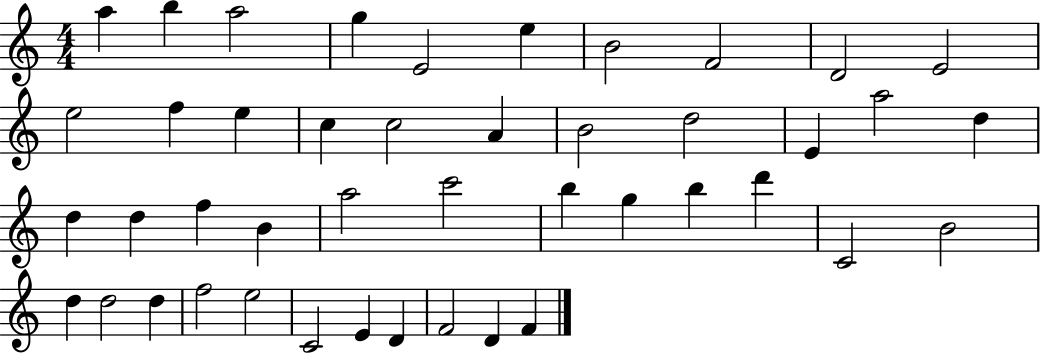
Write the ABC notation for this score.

X:1
T:
M:4/4
L:1/8
K:C
a2 b2 a4 | g2 E4 e2 | B4 F4 | D4 E4 |
e4 f2 e2 | c2 c4 A2 | B4 d4 | E2 a4 d2 |
d2 d2 f2 B2 | a4 c'4 | b2 g2 b2 d'2 | C4 B4 |
d2 d4 d2 | f4 e4 | C4 E2 D2 | F4 D2 F2 |]